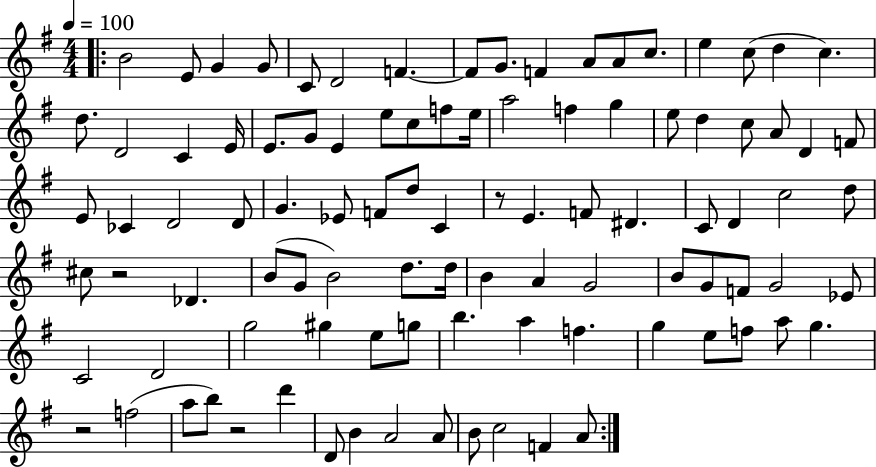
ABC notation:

X:1
T:
M:4/4
L:1/8
Q:1/4=100
K:G
|: B4 E G2 G | C D4 =F3- | =F G3/2 =F2 A A c3/2 | e2 (c d2 c3) |
d3/2 D4 C2 E/2 | E3/2 G E2 e c =f e/2 | a4 =f2 g2 | e d2 c A D2 =F |
E _C2 D4 D | G3 _E =F d C2 | z E3 =F ^D3 | C D2 c4 d |
^c z4 _D3 | (B G B4) d3/2 d/2 | B2 A2 G4 | B G =F G4 _E |
C4 D4 | g4 ^g2 e =g | b3 a2 =f3 | g2 e =f a g3 |
z4 (=f4 | a b) z4 d'2 | D B2 A4 A | B c4 =F2 A :|